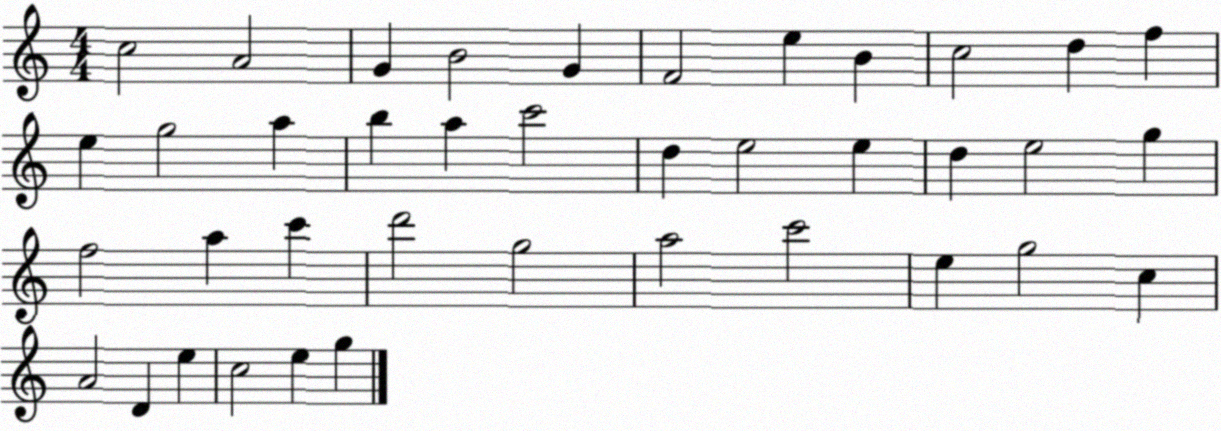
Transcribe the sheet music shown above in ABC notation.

X:1
T:
M:4/4
L:1/8
K:C
c4 A4 | G2 B4 G2 | F4 e2 B2 | c4 d2 f2 |
e2 g4 a2 | b2 a2 c'4 | d2 e4 e2 | d2 e4 g2 |
f4 a2 c'2 | d'4 g4 | a4 c'4 | e2 g4 c2 |
A4 D2 e2 | c4 e2 g2 |]